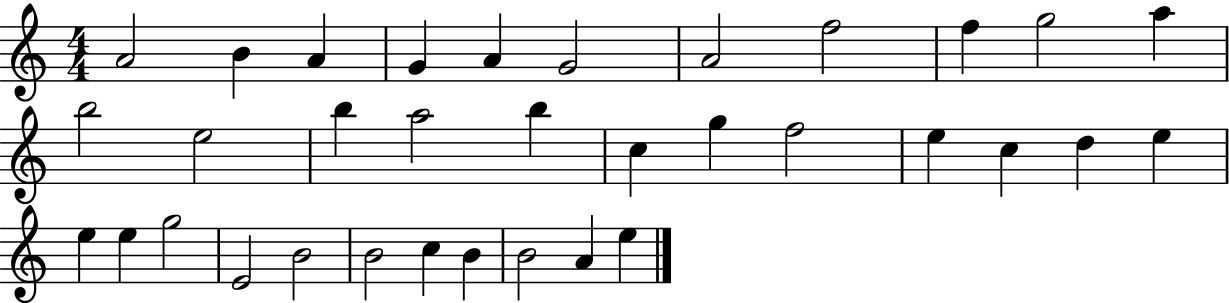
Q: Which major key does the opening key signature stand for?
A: C major